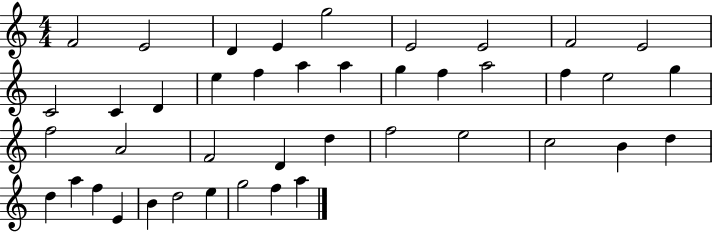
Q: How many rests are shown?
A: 0